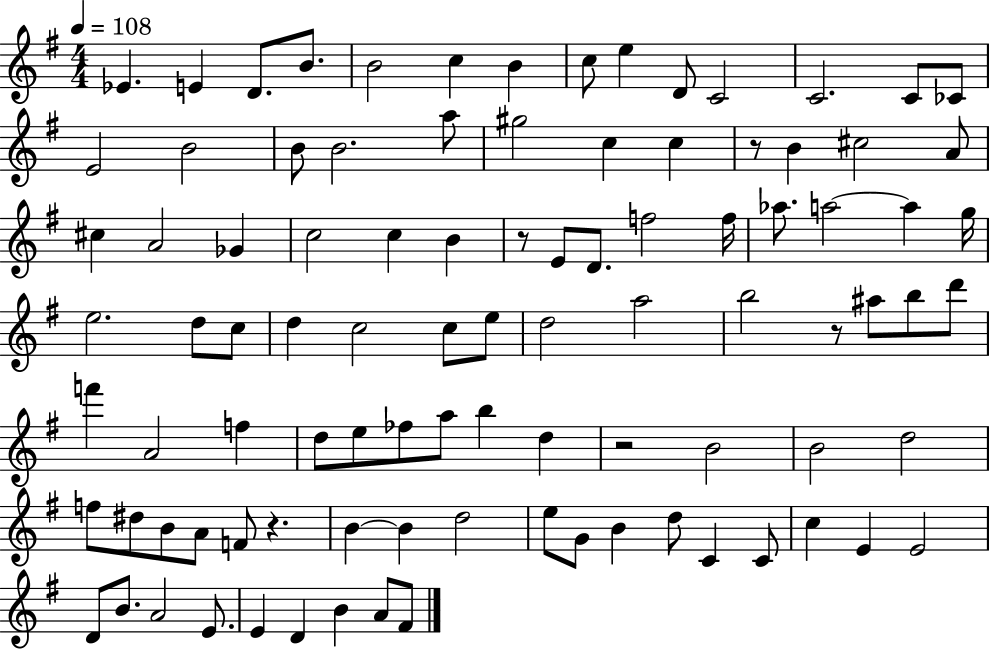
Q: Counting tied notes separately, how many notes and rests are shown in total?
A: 95